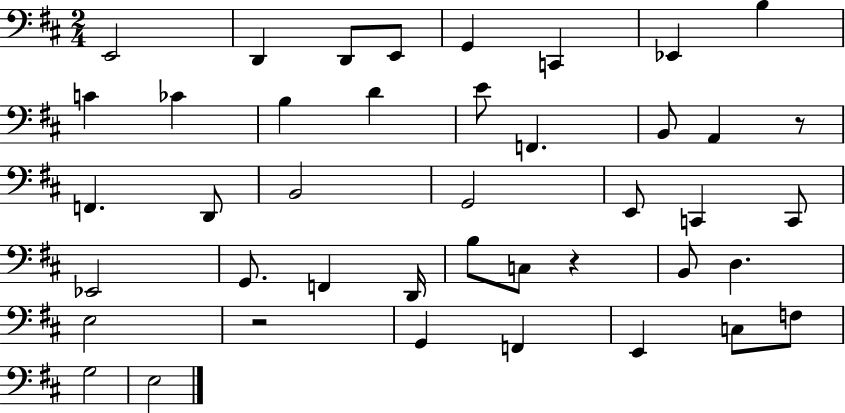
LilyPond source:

{
  \clef bass
  \numericTimeSignature
  \time 2/4
  \key d \major
  e,2 | d,4 d,8 e,8 | g,4 c,4 | ees,4 b4 | \break c'4 ces'4 | b4 d'4 | e'8 f,4. | b,8 a,4 r8 | \break f,4. d,8 | b,2 | g,2 | e,8 c,4 c,8 | \break ees,2 | g,8. f,4 d,16 | b8 c8 r4 | b,8 d4. | \break e2 | r2 | g,4 f,4 | e,4 c8 f8 | \break g2 | e2 | \bar "|."
}